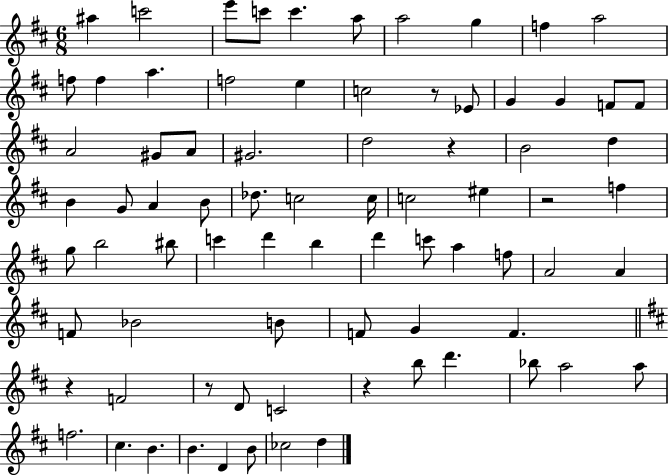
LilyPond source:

{
  \clef treble
  \numericTimeSignature
  \time 6/8
  \key d \major
  ais''4 c'''2 | e'''8 c'''8 c'''4. a''8 | a''2 g''4 | f''4 a''2 | \break f''8 f''4 a''4. | f''2 e''4 | c''2 r8 ees'8 | g'4 g'4 f'8 f'8 | \break a'2 gis'8 a'8 | gis'2. | d''2 r4 | b'2 d''4 | \break b'4 g'8 a'4 b'8 | des''8. c''2 c''16 | c''2 eis''4 | r2 f''4 | \break g''8 b''2 bis''8 | c'''4 d'''4 b''4 | d'''4 c'''8 a''4 f''8 | a'2 a'4 | \break f'8 bes'2 b'8 | f'8 g'4 f'4. | \bar "||" \break \key d \major r4 f'2 | r8 d'8 c'2 | r4 b''8 d'''4. | bes''8 a''2 a''8 | \break f''2. | cis''4. b'4. | b'4. d'4 b'8 | ces''2 d''4 | \break \bar "|."
}